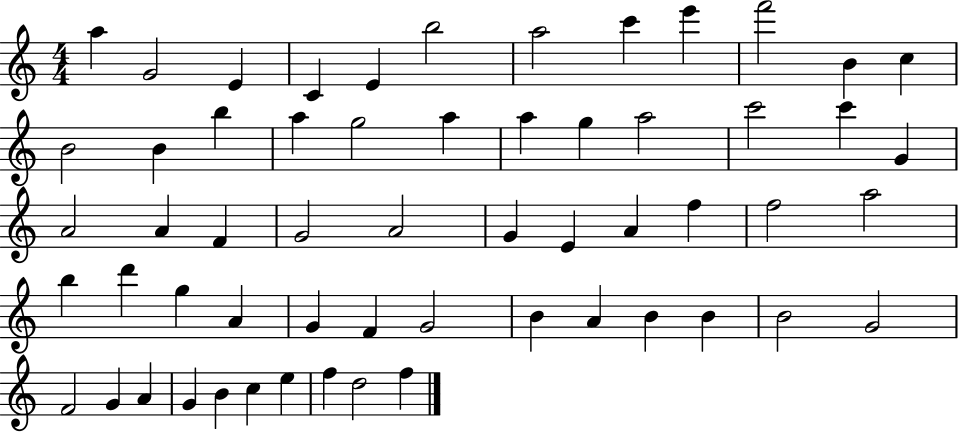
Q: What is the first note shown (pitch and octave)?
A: A5